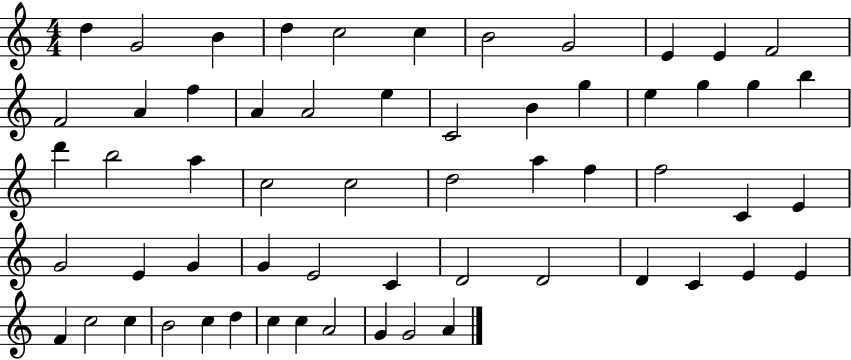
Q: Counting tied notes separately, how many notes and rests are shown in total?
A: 59